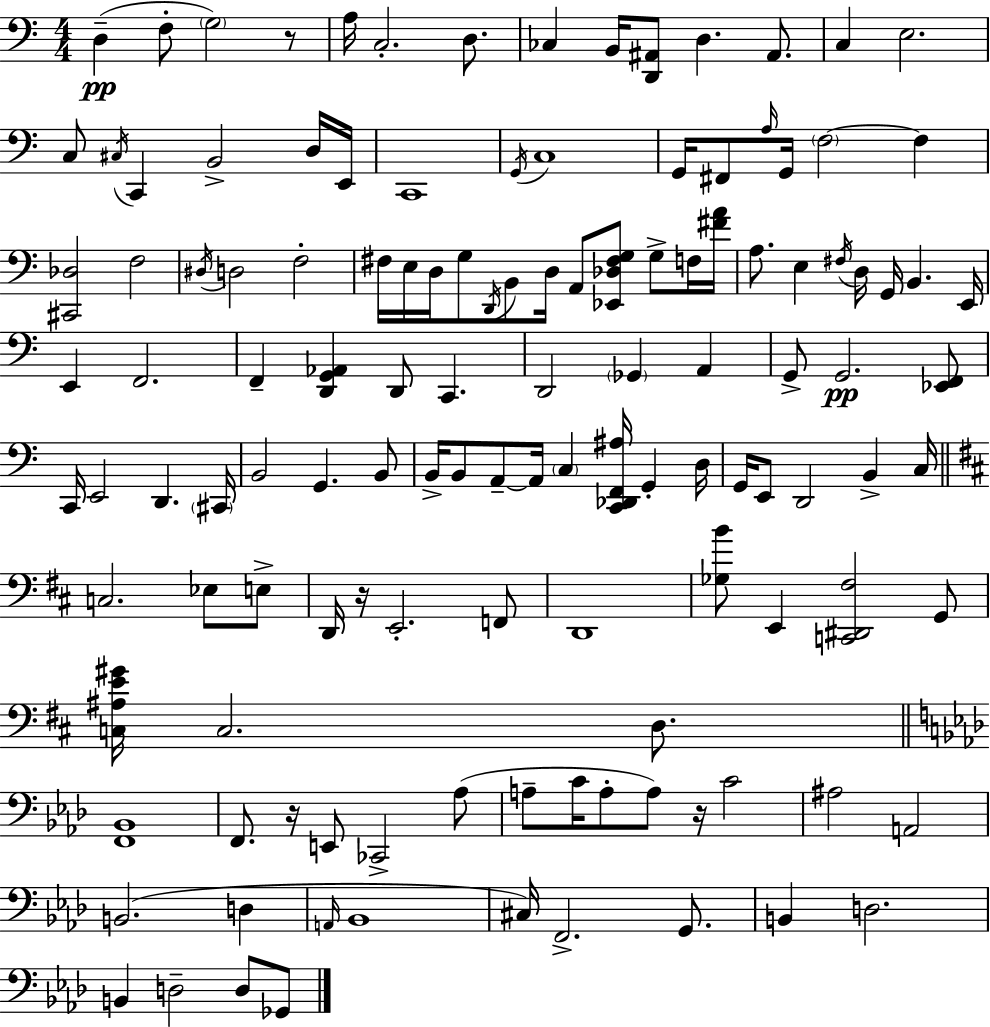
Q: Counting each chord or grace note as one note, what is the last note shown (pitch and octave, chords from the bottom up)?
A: Gb2